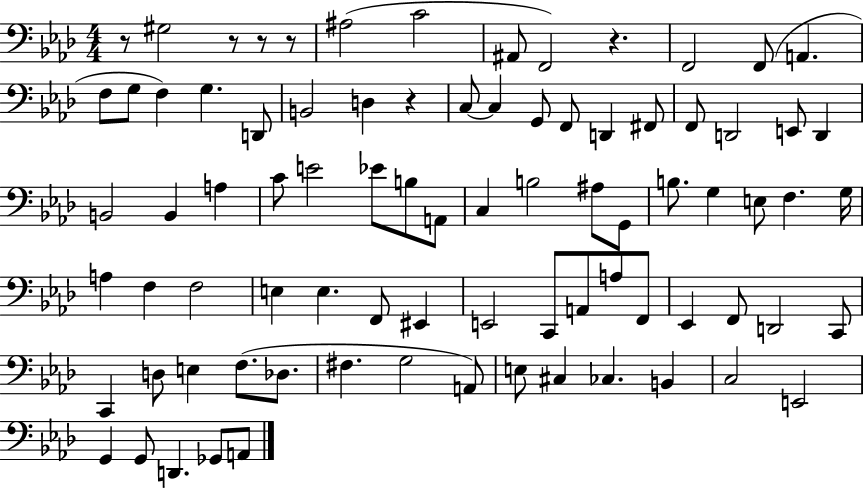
{
  \clef bass
  \numericTimeSignature
  \time 4/4
  \key aes \major
  r8 gis2 r8 r8 r8 | ais2( c'2 | ais,8 f,2) r4. | f,2 f,8( a,4. | \break f8 g8 f4) g4. d,8 | b,2 d4 r4 | c8~ c4 g,8 f,8 d,4 fis,8 | f,8 d,2 e,8 d,4 | \break b,2 b,4 a4 | c'8 e'2 ees'8 b8 a,8 | c4 b2 ais8 g,8 | b8. g4 e8 f4. g16 | \break a4 f4 f2 | e4 e4. f,8 eis,4 | e,2 c,8 a,8 a8 f,8 | ees,4 f,8 d,2 c,8 | \break c,4 d8 e4 f8.( des8. | fis4. g2 a,8) | e8 cis4 ces4. b,4 | c2 e,2 | \break g,4 g,8 d,4. ges,8 a,8 | \bar "|."
}